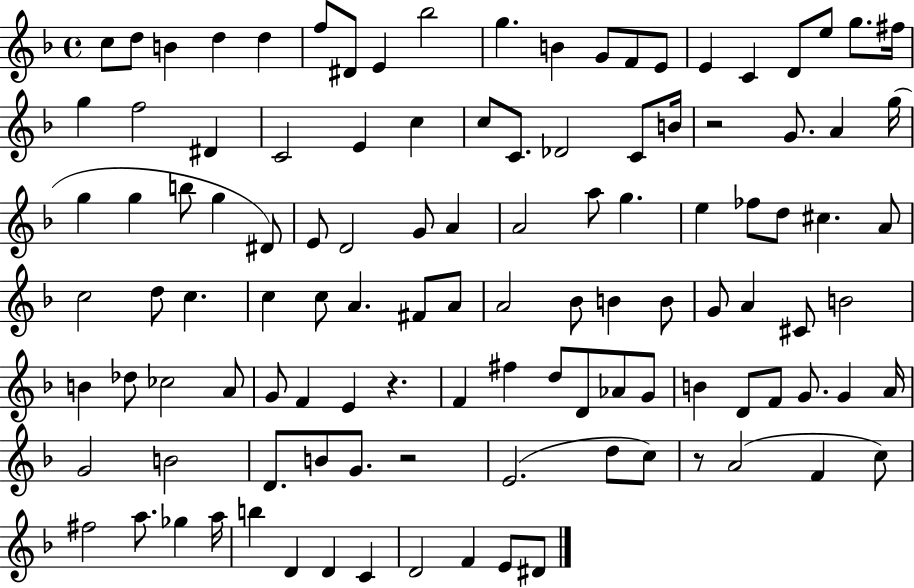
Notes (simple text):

C5/e D5/e B4/q D5/q D5/q F5/e D#4/e E4/q Bb5/h G5/q. B4/q G4/e F4/e E4/e E4/q C4/q D4/e E5/e G5/e. F#5/s G5/q F5/h D#4/q C4/h E4/q C5/q C5/e C4/e. Db4/h C4/e B4/s R/h G4/e. A4/q G5/s G5/q G5/q B5/e G5/q D#4/e E4/e D4/h G4/e A4/q A4/h A5/e G5/q. E5/q Fb5/e D5/e C#5/q. A4/e C5/h D5/e C5/q. C5/q C5/e A4/q. F#4/e A4/e A4/h Bb4/e B4/q B4/e G4/e A4/q C#4/e B4/h B4/q Db5/e Cb5/h A4/e G4/e F4/q E4/q R/q. F4/q F#5/q D5/e D4/e Ab4/e G4/e B4/q D4/e F4/e G4/e. G4/q A4/s G4/h B4/h D4/e. B4/e G4/e. R/h E4/h. D5/e C5/e R/e A4/h F4/q C5/e F#5/h A5/e. Gb5/q A5/s B5/q D4/q D4/q C4/q D4/h F4/q E4/e D#4/e